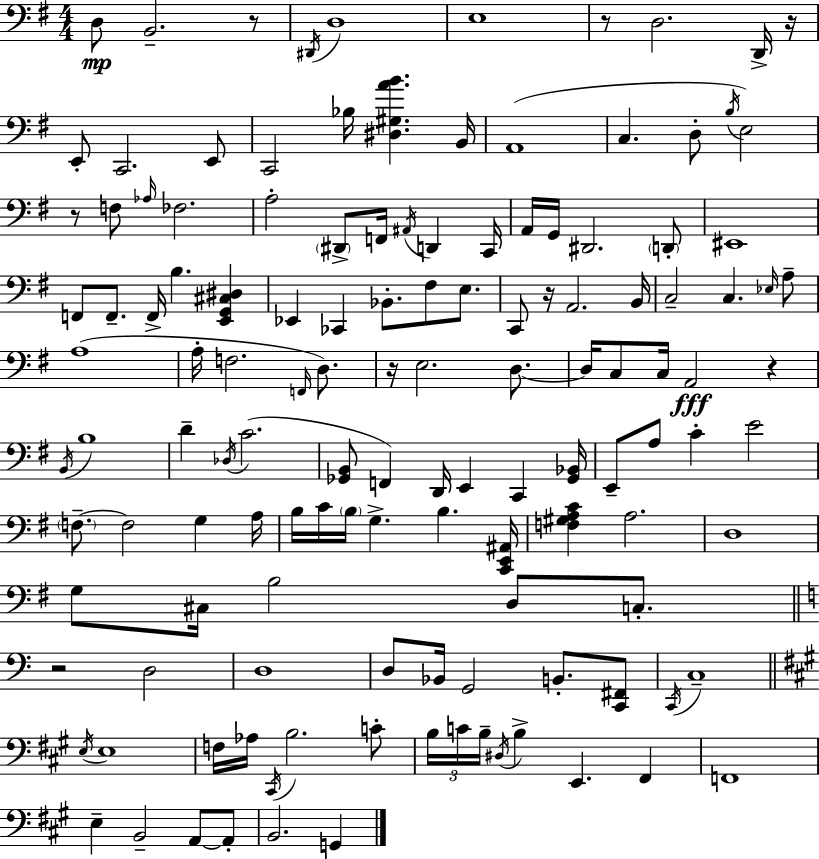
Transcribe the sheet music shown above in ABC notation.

X:1
T:
M:4/4
L:1/8
K:G clef=bass
!mp!D, !tenuto!B,,6 z | {/^D,,/2} =D,8 | E,8 | z D,6 !accent!D,,/2 z/2 |
.E,, C,,6 E,, | C,,4 _B,/2 [^D,^G,A=B]3 =B,,/2 | (A,,8 | C,3 .D, {/B,/2} E,4) |
z =F, {_A,/2} _F,6 | .A,4 !accent!^D,, =F,,/2 {/^A,,/2} =D,,2 C,,/2 | A,,/2 G,,/2 ^D,,6 .=D,, | ^E,,8 |
=F,, !tenuto!=F,,3/2 !accent!=F,,/2 B,3 [E,,G,,^C,^D,]2 | _E,,2 _C,,2 ._B,,3/2 F, =E,3/2 | C,, z/2 A,,6 B,,/2 | !tenuto!C,4 C,3 {_E,/2} !tenuto!A, |
(A,8 | .A,/2 =F,6 {=F,,/2} D,3/2) | z/2 E,6 D,3/2- | D,/2 C, C,/2 !fff!A,,4 z2 |
{/B,,/2} B,8 | !tenuto!D2 {/_D,/2} (C6 | [_G,,B,,] =F,,2) D,,/2 E,,2 C,,2 [_G,,_B,,]/2 | !tenuto!E,, A, .C2 E4 |
!tenuto!=F,3/2- =F,4 G,2 A,/2 | B,/2 C/2 B,/2 !accent!G,3 B,3 [C,,E,,^A,,]/2 | [=F,^G,A,C]2 A,6 | D,8 |
G, ^C,/2 B,4 D, .=C,3/2 ||
K:C clef=bass
z4 D,4 | D,8 | D, _B,,/2 G,,4 .=B,,3/2 [C,,^F,,] | {/C,,/2} !tenuto!C,8 ||
K:A clef=bass
{/E,/2} E,8 | =F,/2 _A,/2 {/C,,/2} B,6 .=C | (3B,/2 =C/2 !tenuto!B,/2 {/^D,/2} !accent!B,2 E,,3 F,,2 | =F,,8 |
!tenuto!E,2 !tenuto!B,,4 A,,- .A,, | B,,6 =G,,2 |]